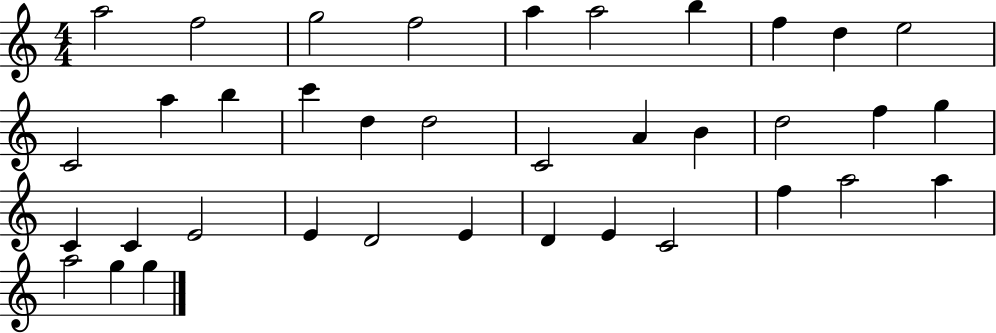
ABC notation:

X:1
T:
M:4/4
L:1/8
K:C
a4 f4 | g4 f4 | a2 a4 b2 | f2 d2 e4 |
C4 a2 b2 | c'2 d2 d4 | C4 A2 B2 | d4 f2 g2 |
C2 C2 E4 | E2 D4 E2 | D2 E2 C4 | f2 a4 a2 |
a4 g2 g2 |]